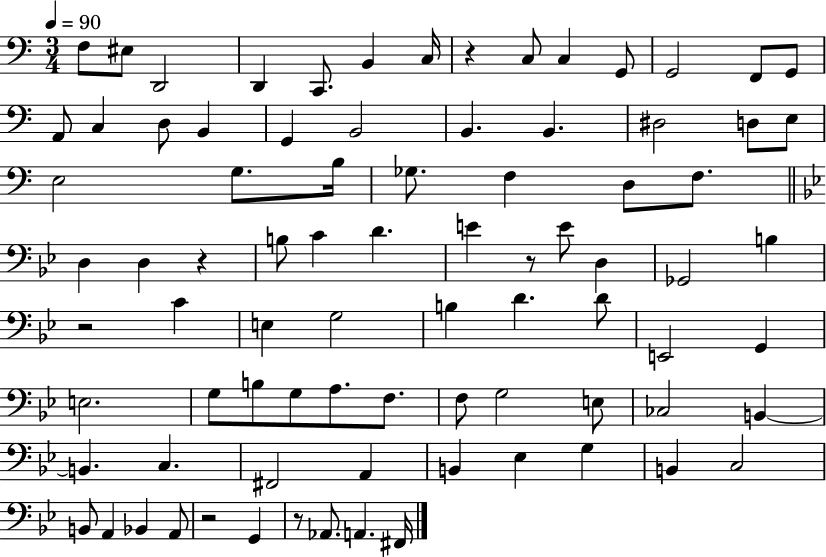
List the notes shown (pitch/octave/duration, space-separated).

F3/e E#3/e D2/h D2/q C2/e. B2/q C3/s R/q C3/e C3/q G2/e G2/h F2/e G2/e A2/e C3/q D3/e B2/q G2/q B2/h B2/q. B2/q. D#3/h D3/e E3/e E3/h G3/e. B3/s Gb3/e. F3/q D3/e F3/e. D3/q D3/q R/q B3/e C4/q D4/q. E4/q R/e E4/e D3/q Gb2/h B3/q R/h C4/q E3/q G3/h B3/q D4/q. D4/e E2/h G2/q E3/h. G3/e B3/e G3/e A3/e. F3/e. F3/e G3/h E3/e Cb3/h B2/q B2/q. C3/q. F#2/h A2/q B2/q Eb3/q G3/q B2/q C3/h B2/e A2/q Bb2/q A2/e R/h G2/q R/e Ab2/e. A2/q. F#2/s